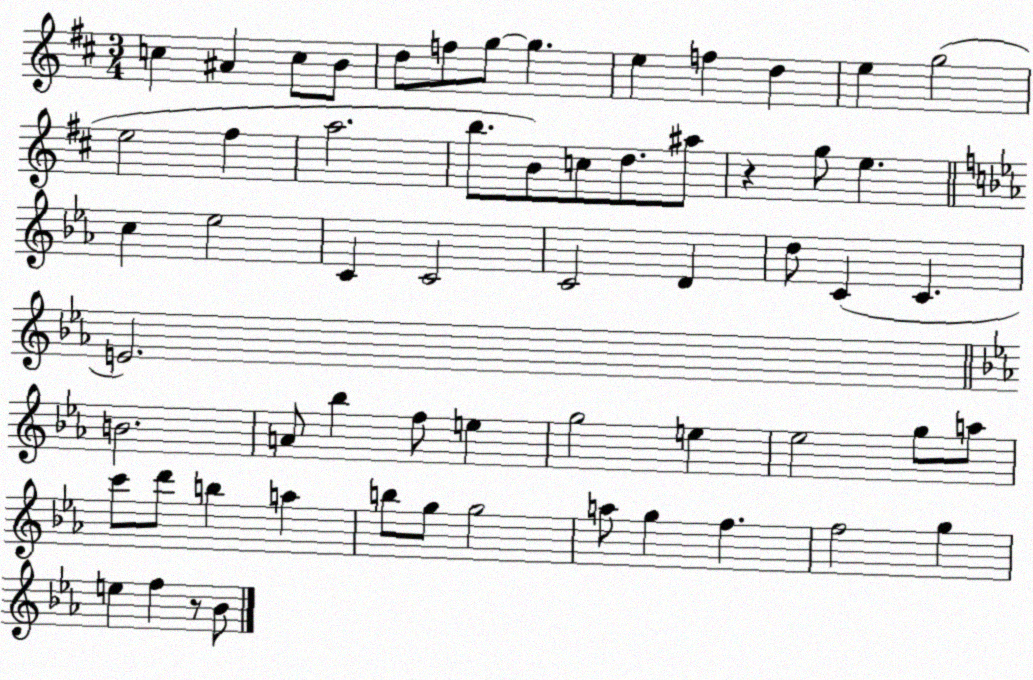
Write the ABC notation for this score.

X:1
T:
M:3/4
L:1/8
K:D
=c2 ^A2 =c B | d =f g- g3 | e2 =f2 d2 | e2 (g4 |
e4 f2 | a6 | b3/2 B) =c d3/2 ^a | z2 g e3 ||
K:Eb
c2 e4 | C2 C4 | C4 D2 | d (C2 C3 |
=E6) ||
K:Eb
=B6 | =A b2 f =e2 | g4 =e2 | e4 g =a |
c' d' =b2 =a2 | =b g g4 | =a g2 f3 | f4 g2 |
=e2 f2 z B |]